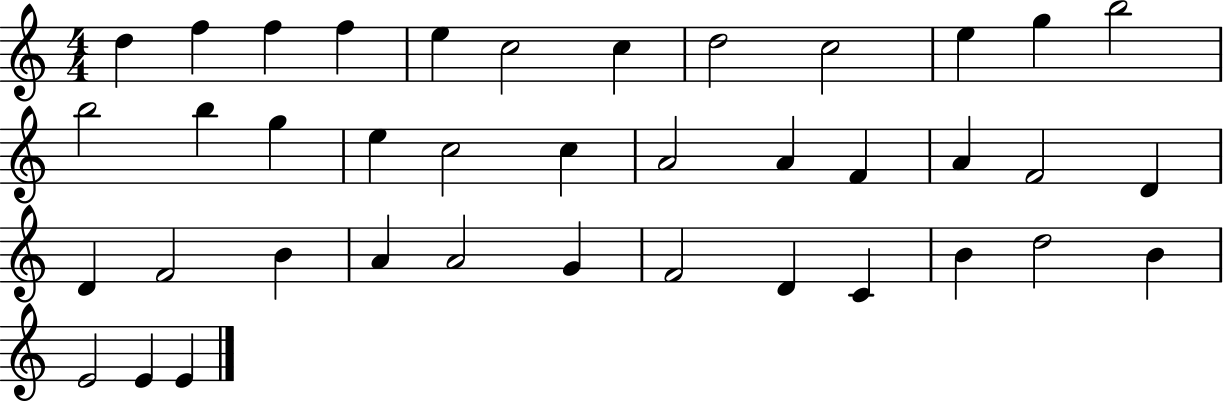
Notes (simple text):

D5/q F5/q F5/q F5/q E5/q C5/h C5/q D5/h C5/h E5/q G5/q B5/h B5/h B5/q G5/q E5/q C5/h C5/q A4/h A4/q F4/q A4/q F4/h D4/q D4/q F4/h B4/q A4/q A4/h G4/q F4/h D4/q C4/q B4/q D5/h B4/q E4/h E4/q E4/q